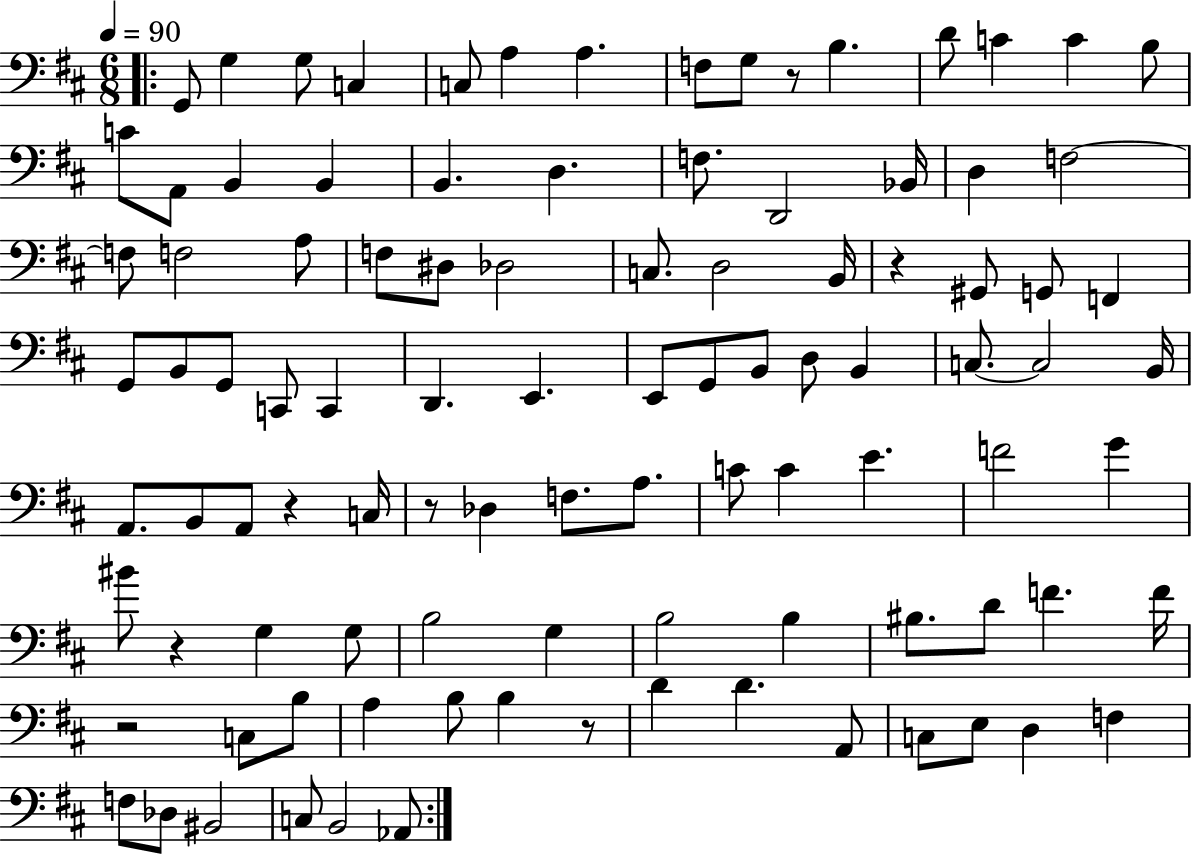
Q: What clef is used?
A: bass